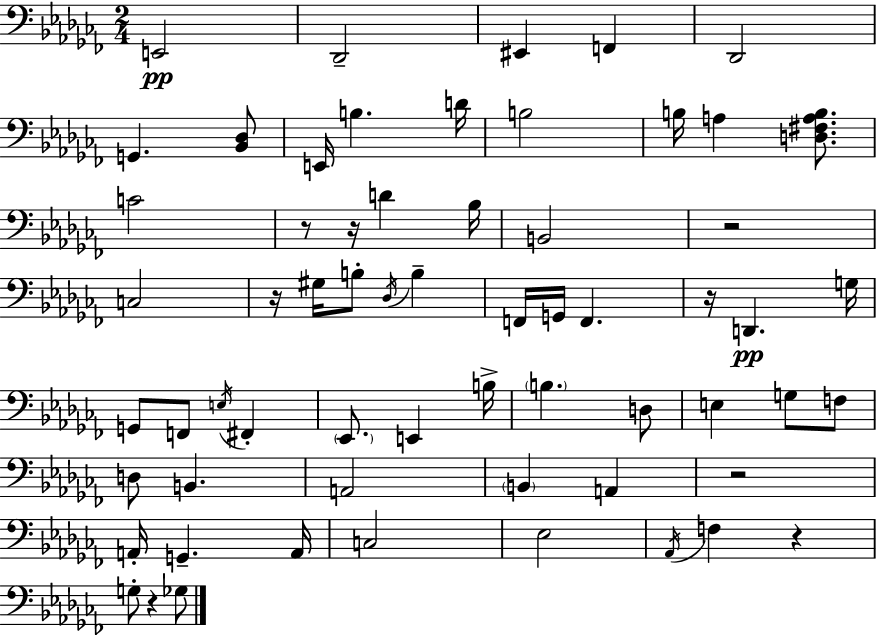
{
  \clef bass
  \numericTimeSignature
  \time 2/4
  \key aes \minor
  e,2\pp | des,2-- | eis,4 f,4 | des,2 | \break g,4. <bes, des>8 | e,16 b4. d'16 | b2 | b16 a4 <d fis a b>8. | \break c'2 | r8 r16 d'4 bes16 | b,2 | r2 | \break c2 | r16 gis16 b8-. \acciaccatura { des16 } b4-- | f,16 g,16 f,4. | r16 d,4.\pp g16 | \break g,8 f,8 \acciaccatura { e16 } fis,4-. | \parenthesize ees,8. e,4 b16-> | \parenthesize b4. d8 | e4 g8 f8 | \break d8 b,4. | a,2 | \parenthesize b,4 a,4 | r2 | \break a,16-. g,4.-- a,16 | c2 | ees2 | \acciaccatura { aes,16 } f4 r4 | \break g8-. r4 ges8 | \bar "|."
}